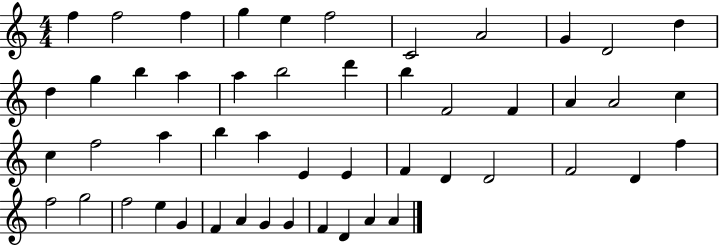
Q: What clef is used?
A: treble